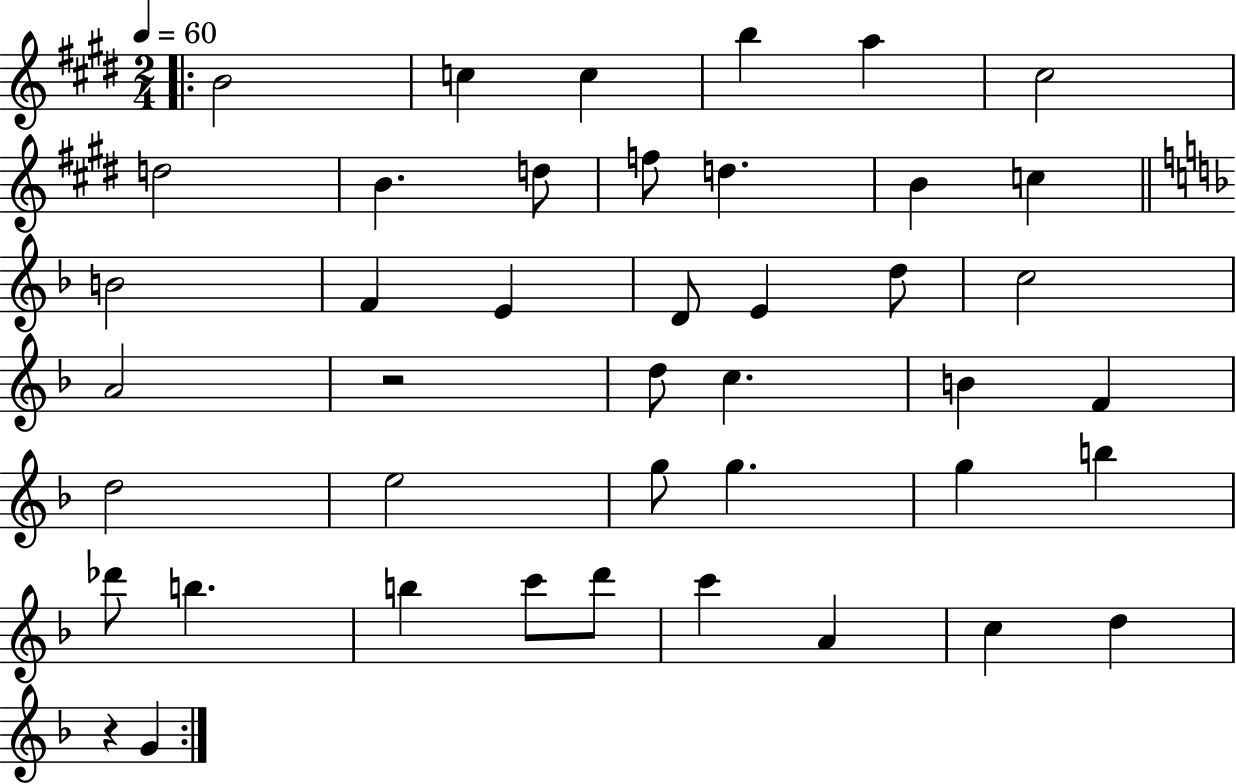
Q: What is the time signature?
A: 2/4